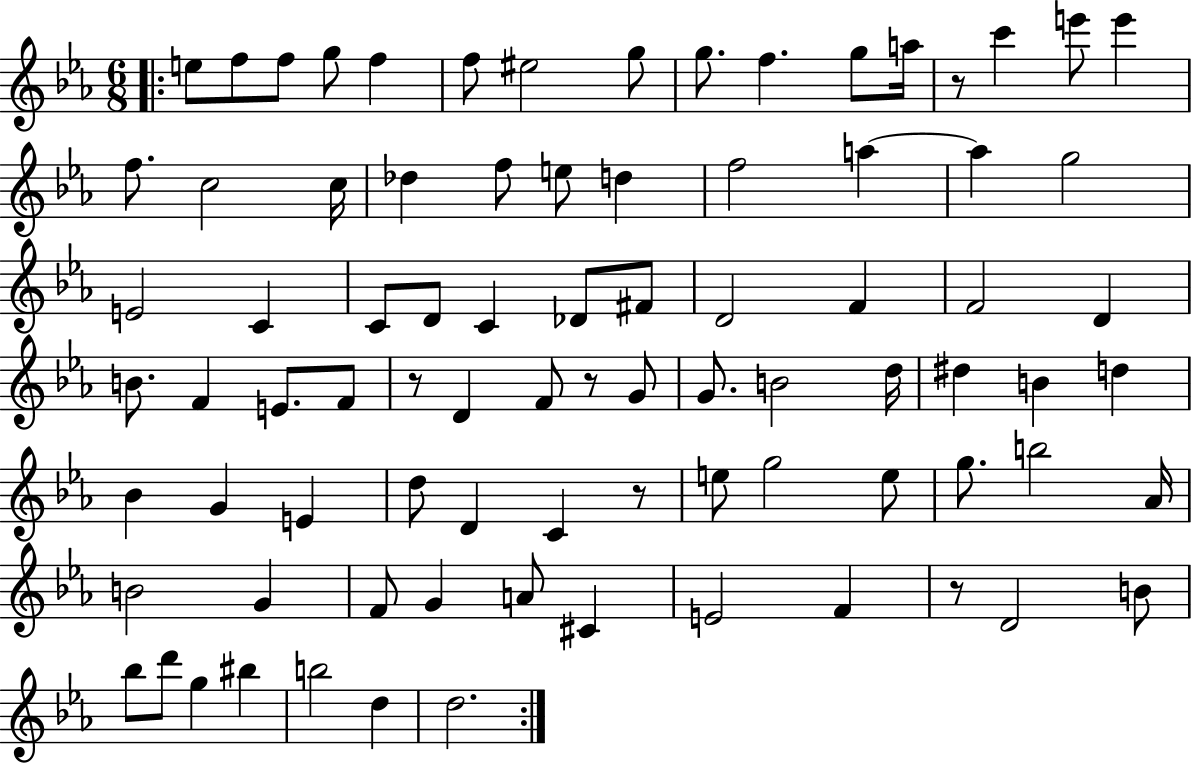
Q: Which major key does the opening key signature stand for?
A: Eb major